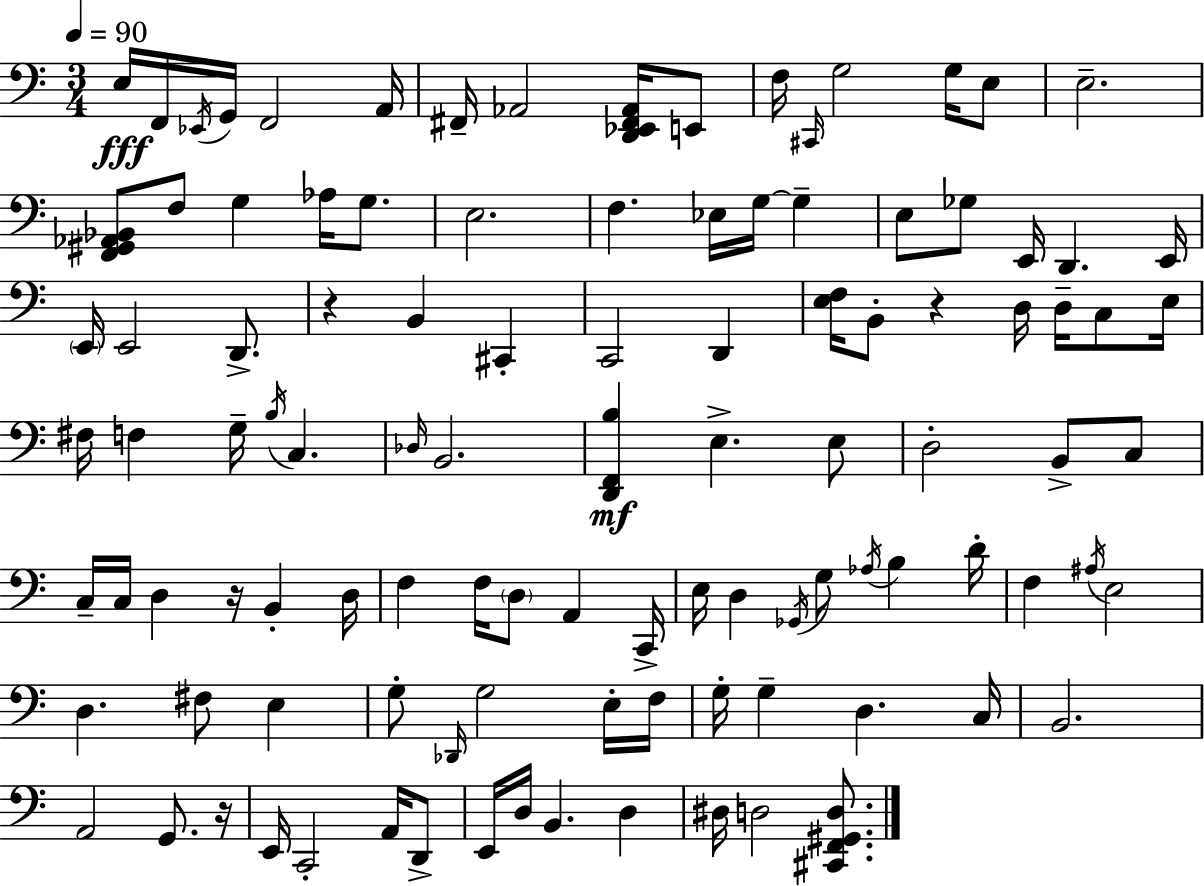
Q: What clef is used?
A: bass